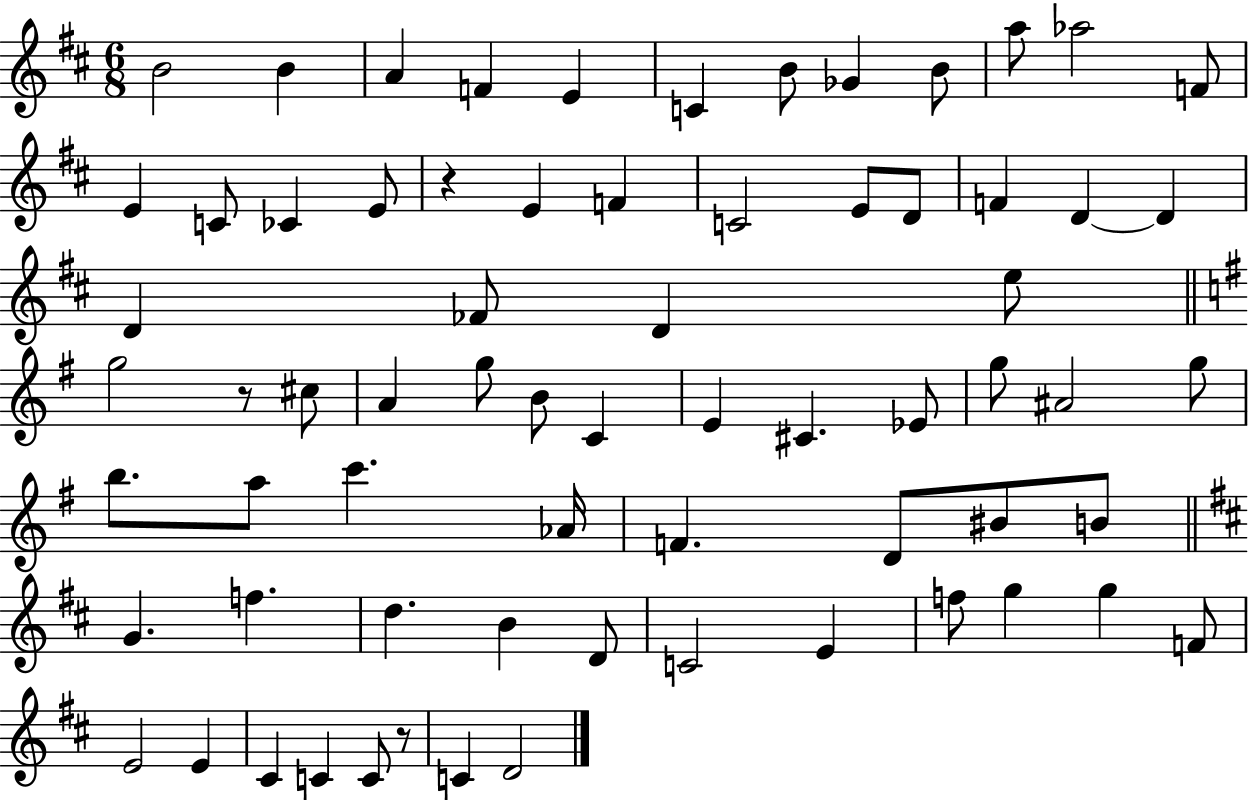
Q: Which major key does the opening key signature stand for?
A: D major